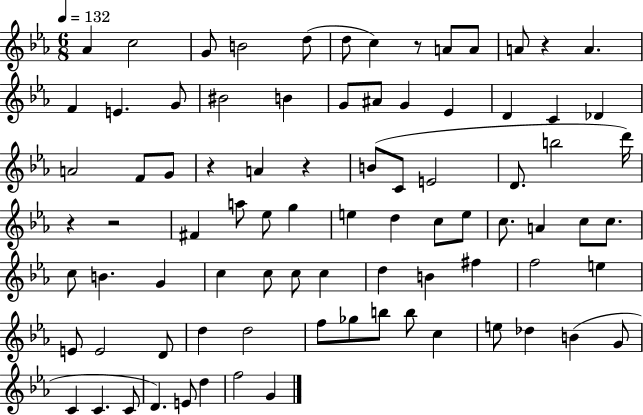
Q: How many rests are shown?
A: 6